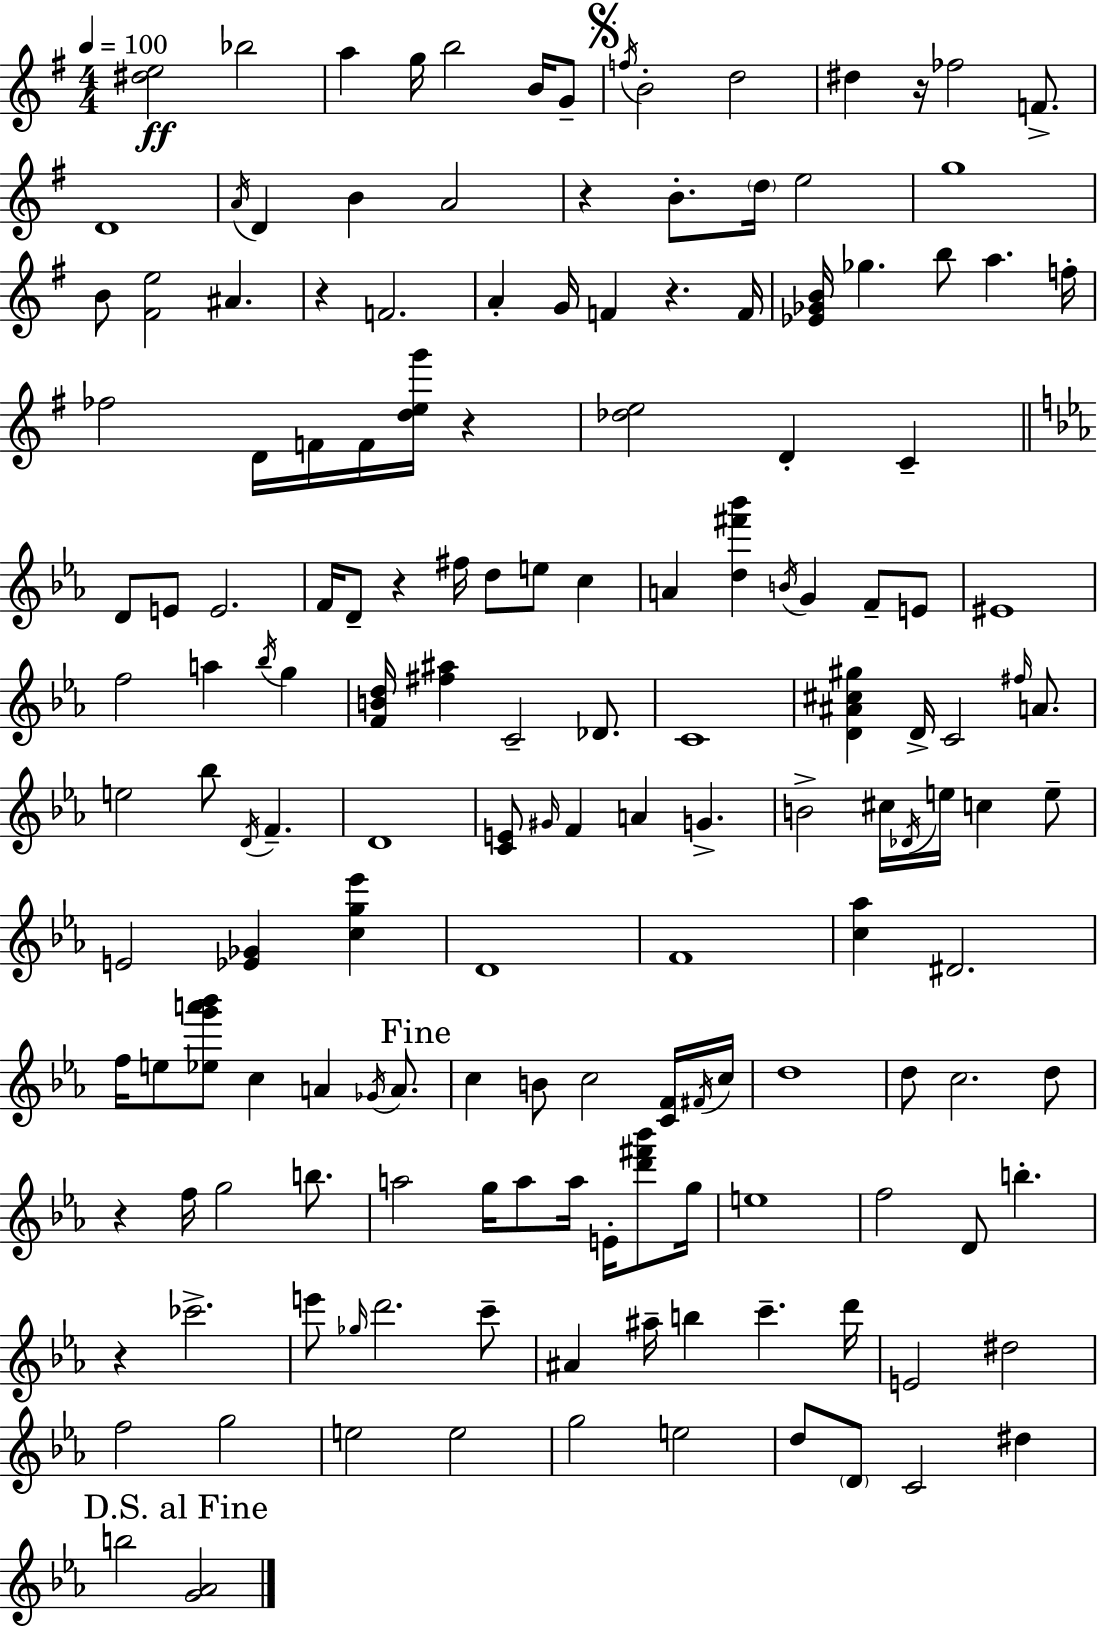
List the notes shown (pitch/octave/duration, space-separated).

[D#5,E5]/h Bb5/h A5/q G5/s B5/h B4/s G4/e {F5/s} B4/h D5/h D#5/q R/s Fb5/h F4/e. D4/w {A4/s} D4/q B4/q A4/h R/q B4/e. D5/s E5/h G5/w B4/e [F#4,E5]/h A#4/q. R/q F4/h. A4/q G4/s F4/q R/q. F4/s [Eb4,Gb4,B4]/s Gb5/q. B5/e A5/q. F5/s Fb5/h D4/s F4/s F4/s [D5,E5,G6]/s R/q [Db5,E5]/h D4/q C4/q D4/e E4/e E4/h. F4/s D4/e R/q F#5/s D5/e E5/e C5/q A4/q [D5,F#6,Bb6]/q {B4/s} G4/q F4/e E4/e E#4/w F5/h A5/q {Bb5/s} G5/q [F4,B4,D5]/s [F#5,A#5]/q C4/h Db4/e. C4/w [D4,A#4,C#5,G#5]/q D4/s C4/h {F#5/s} A4/e. E5/h Bb5/e {D4/s} F4/q. D4/w [C4,E4]/e {G#4/s} F4/q A4/q G4/q. B4/h C#5/s {Db4/s} E5/s C5/q E5/e E4/h [Eb4,Gb4]/q [C5,G5,Eb6]/q D4/w F4/w [C5,Ab5]/q D#4/h. F5/s E5/e [Eb5,G6,A6,Bb6]/e C5/q A4/q {Gb4/s} A4/e. C5/q B4/e C5/h [C4,F4]/s {F#4/s} C5/s D5/w D5/e C5/h. D5/e R/q F5/s G5/h B5/e. A5/h G5/s A5/e A5/s E4/s [D6,F#6,Bb6]/e G5/s E5/w F5/h D4/e B5/q. R/q Cb6/h. E6/e {Gb5/s} D6/h. C6/e A#4/q A#5/s B5/q C6/q. D6/s E4/h D#5/h F5/h G5/h E5/h E5/h G5/h E5/h D5/e D4/e C4/h D#5/q B5/h [G4,Ab4]/h